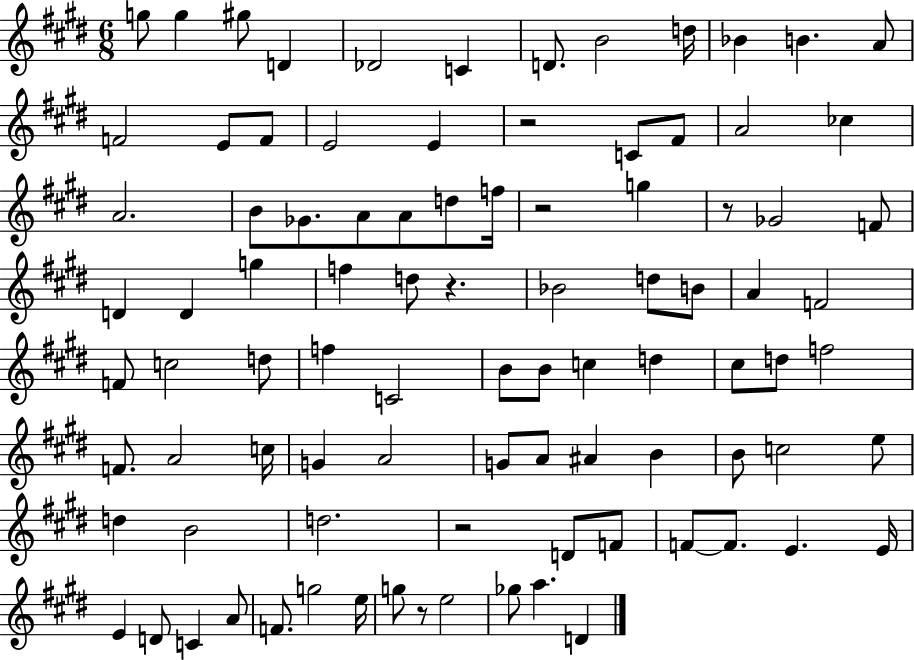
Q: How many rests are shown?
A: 6